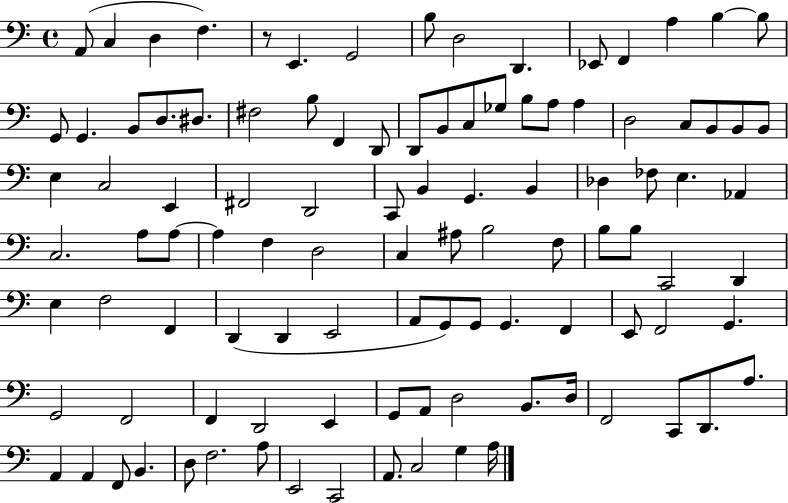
A2/e C3/q D3/q F3/q. R/e E2/q. G2/h B3/e D3/h D2/q. Eb2/e F2/q A3/q B3/q B3/e G2/e G2/q. B2/e D3/e. D#3/e. F#3/h B3/e F2/q D2/e D2/e B2/e C3/e Gb3/e B3/e A3/e A3/q D3/h C3/e B2/e B2/e B2/e E3/q C3/h E2/q F#2/h D2/h C2/e B2/q G2/q. B2/q Db3/q Fb3/e E3/q. Ab2/q C3/h. A3/e A3/e A3/q F3/q D3/h C3/q A#3/e B3/h F3/e B3/e B3/e C2/h D2/q E3/q F3/h F2/q D2/q D2/q E2/h A2/e G2/e G2/e G2/q. F2/q E2/e F2/h G2/q. G2/h F2/h F2/q D2/h E2/q G2/e A2/e D3/h B2/e. D3/s F2/h C2/e D2/e. A3/e. A2/q A2/q F2/e B2/q. D3/e F3/h. A3/e E2/h C2/h A2/e. C3/h G3/q A3/s